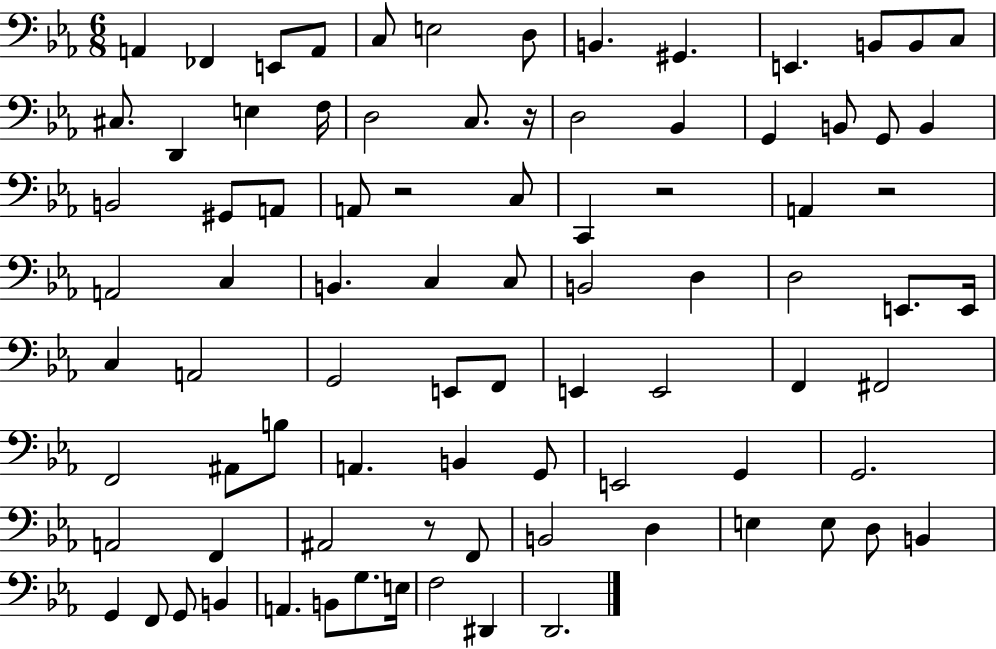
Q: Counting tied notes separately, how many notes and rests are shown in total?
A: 86